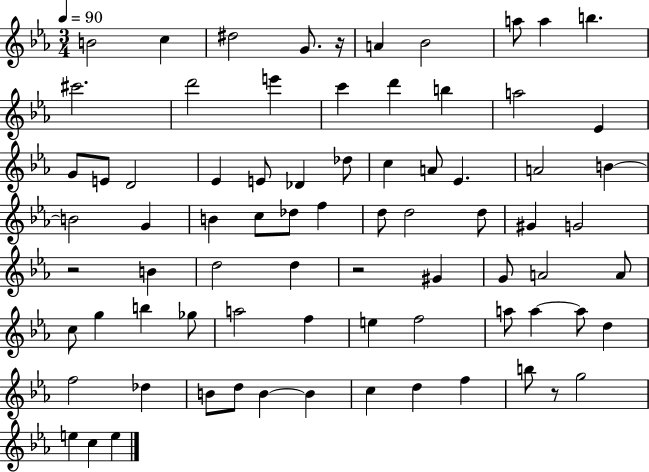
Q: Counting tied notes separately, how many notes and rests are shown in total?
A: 77